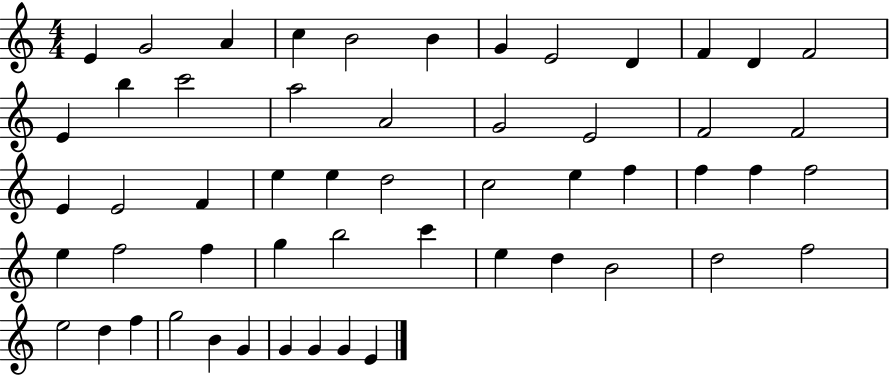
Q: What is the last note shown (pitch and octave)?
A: E4